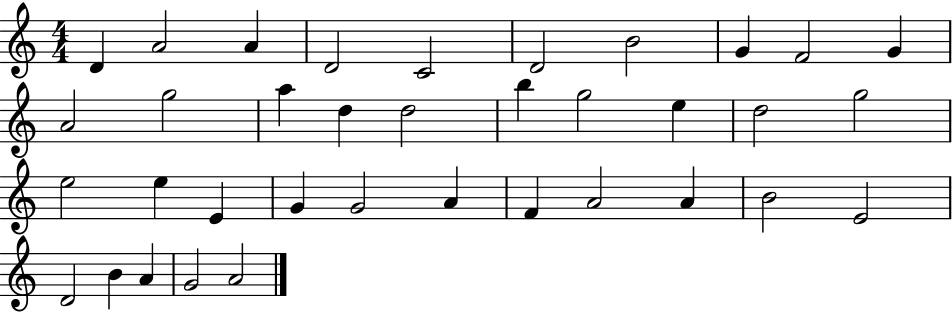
{
  \clef treble
  \numericTimeSignature
  \time 4/4
  \key c \major
  d'4 a'2 a'4 | d'2 c'2 | d'2 b'2 | g'4 f'2 g'4 | \break a'2 g''2 | a''4 d''4 d''2 | b''4 g''2 e''4 | d''2 g''2 | \break e''2 e''4 e'4 | g'4 g'2 a'4 | f'4 a'2 a'4 | b'2 e'2 | \break d'2 b'4 a'4 | g'2 a'2 | \bar "|."
}